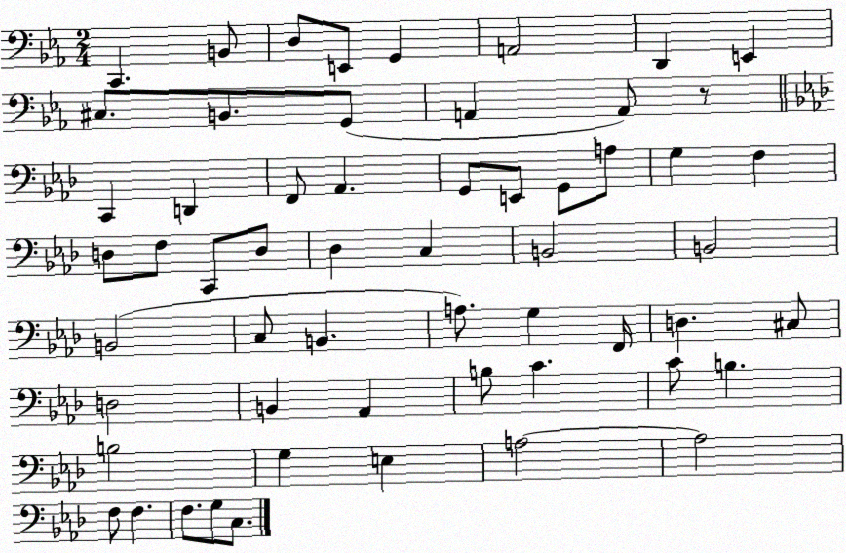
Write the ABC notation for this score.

X:1
T:
M:2/4
L:1/8
K:Eb clef=bass
C,,3 =B,, | D, =E,, G,,2 | =A,,4 | D,,2 =E,,2 |
^C,3/2 =B,,3/2 (G,, | =A,,2 =A,,) z ||
K:Ab clef=bass
C,,2 =D,,2 | F,, A,,3 | G,, =E,, G,, =A, | G,2 F,2 |
=D, F, C,, =D, | D,2 C,2 | =B,,4 | =B,,4 |
(=B,,4 | C, =B,,3 | =A,3/2) G,2 F,,/2 | =D,3 ^C, |
=D,4 | =B,,2 A,,2 | =B, C3 | C =B,3 |
=B,4 | G,2 =E,2 | =A,4- | =A,4 |
F, F,3 | F,3/2 G, C,3/2 |]